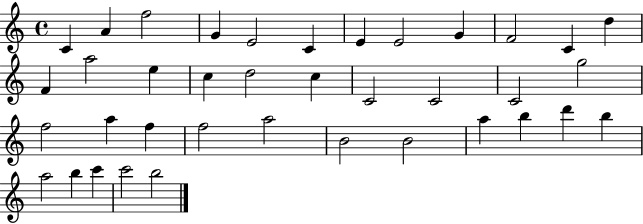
X:1
T:
M:C
L:1/8
K:C
C2 A2 f4 | G2 E4 C2 | E2 E4 G2 | F4 C2 d2 |
F2 a4 e2 | c2 d4 c2 | C4 C4 | C4 g4 |
f4 a2 f2 | f4 a4 | B4 B4 | a2 b2 d'2 b2 |
a4 b2 c'2 | c'4 b4 |]